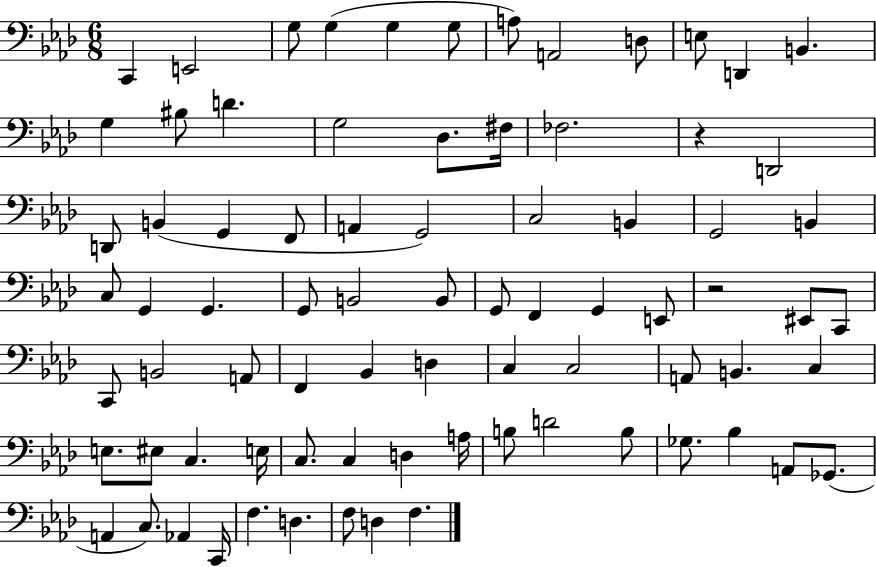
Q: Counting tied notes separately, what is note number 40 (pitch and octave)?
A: E2